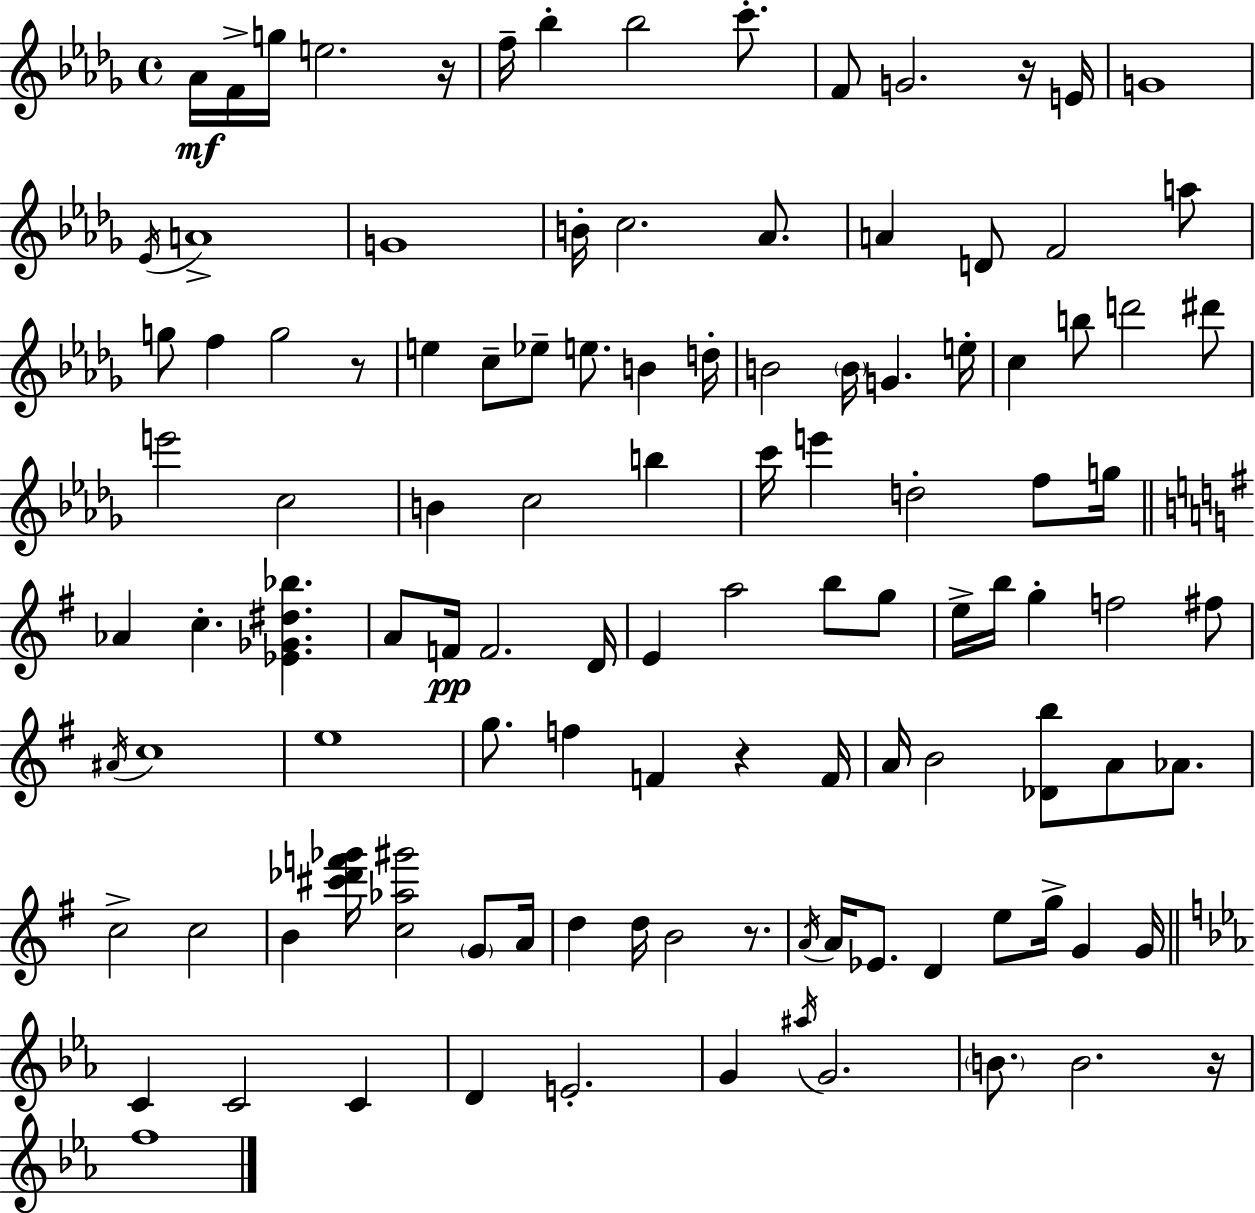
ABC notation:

X:1
T:
M:C
L:1/8
K:Bbm
!mf!A/2 !accent!F/2 =g/2 =e6 z/2 | !tenuto!f/2 .b2 b4 .c'3/2 | F =G6 z/2 =E/2 | =G8 |
{/E/2} !accent!=A8 | =G8 | .=B/2 c6 A3/2 | =A2 =D F4 =a |
=g f2 =g4 z | =e2 !tenuto!c !tenuto!_e =e3/2 =B2 .=d/2 | =B4 =B/2 =G3 .=e/2 | c2 =b =d'4 ^d' |
=e'4 c4 | =B2 c4 =b2 | c'/2 =e'2 .=d4 f =g/2 ||
K:G
_A2 .c3 [_E_G^d_b]3 | A !pp!=F/2 =F6 D/2 | E2 a4 b g | !accent!e/2 b/2 .g2 =f4 ^f |
{/^A/2} c8 | e8 | g3/2 =f2 =F2 z2 =F/2 | A/2 B4 [_Db] A _A3/2 |
!accent!c4 c4 | B2 [^c'_d'=f'_g']/2 [=c_a^g']4 =G =A/2 | d2 d/2 B4 z3/2 | {/A/2} A/2 _E3/2 D2 =e !accent!g/2 G2 G/2 ||
K:Cm
C2 C4 C2 | D2 .=E6 | G2 {/^a/2} G6 | =B3/2 =B6 z/2 |
f8 |]